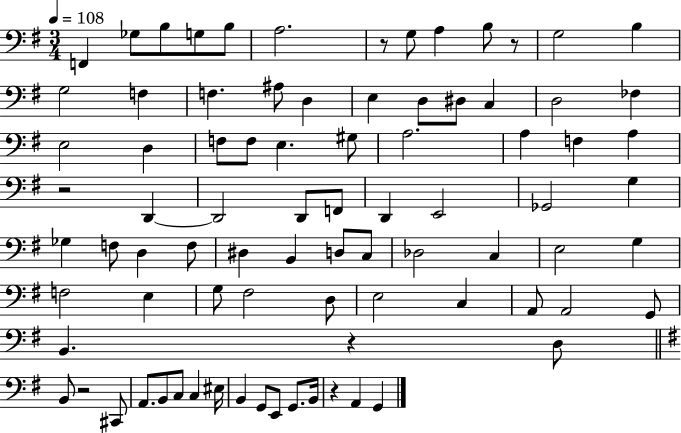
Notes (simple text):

F2/q Gb3/e B3/e G3/e B3/e A3/h. R/e G3/e A3/q B3/e R/e G3/h B3/q G3/h F3/q F3/q. A#3/e D3/q E3/q D3/e D#3/e C3/q D3/h Fb3/q E3/h D3/q F3/e F3/e E3/q. G#3/e A3/h. A3/q F3/q A3/q R/h D2/q D2/h D2/e F2/e D2/q E2/h Gb2/h G3/q Gb3/q F3/e D3/q F3/e D#3/q B2/q D3/e C3/e Db3/h C3/q E3/h G3/q F3/h E3/q G3/e F#3/h D3/e E3/h C3/q A2/e A2/h G2/e B2/q. R/q D3/e B2/e R/h C#2/e A2/e. B2/e C3/e C3/q E#3/s B2/q G2/e E2/e G2/e. B2/s R/q A2/q G2/q